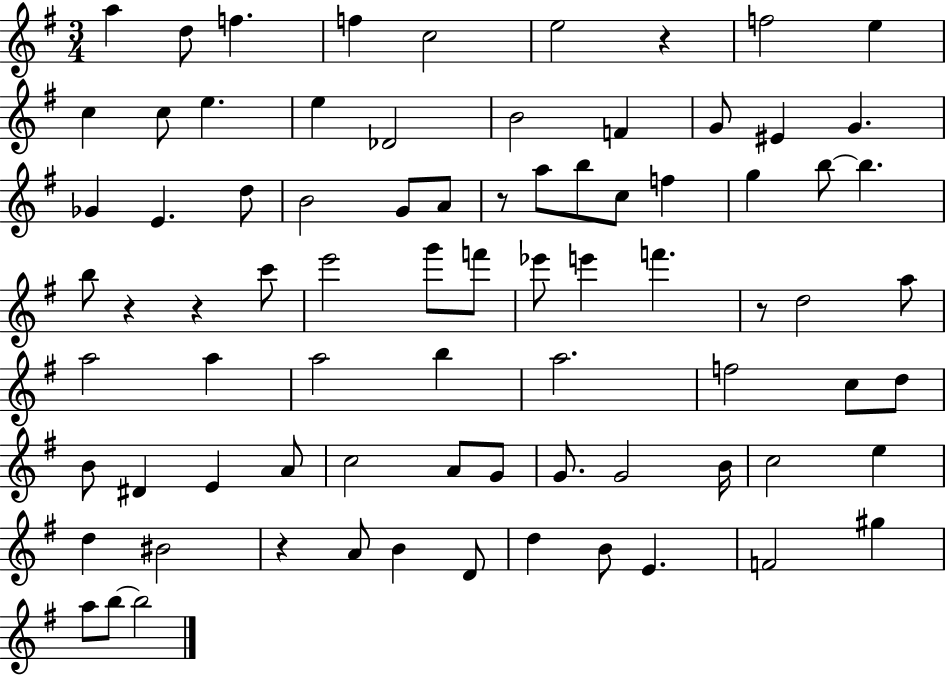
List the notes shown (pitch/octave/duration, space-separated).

A5/q D5/e F5/q. F5/q C5/h E5/h R/q F5/h E5/q C5/q C5/e E5/q. E5/q Db4/h B4/h F4/q G4/e E#4/q G4/q. Gb4/q E4/q. D5/e B4/h G4/e A4/e R/e A5/e B5/e C5/e F5/q G5/q B5/e B5/q. B5/e R/q R/q C6/e E6/h G6/e F6/e Eb6/e E6/q F6/q. R/e D5/h A5/e A5/h A5/q A5/h B5/q A5/h. F5/h C5/e D5/e B4/e D#4/q E4/q A4/e C5/h A4/e G4/e G4/e. G4/h B4/s C5/h E5/q D5/q B#4/h R/q A4/e B4/q D4/e D5/q B4/e E4/q. F4/h G#5/q A5/e B5/e B5/h